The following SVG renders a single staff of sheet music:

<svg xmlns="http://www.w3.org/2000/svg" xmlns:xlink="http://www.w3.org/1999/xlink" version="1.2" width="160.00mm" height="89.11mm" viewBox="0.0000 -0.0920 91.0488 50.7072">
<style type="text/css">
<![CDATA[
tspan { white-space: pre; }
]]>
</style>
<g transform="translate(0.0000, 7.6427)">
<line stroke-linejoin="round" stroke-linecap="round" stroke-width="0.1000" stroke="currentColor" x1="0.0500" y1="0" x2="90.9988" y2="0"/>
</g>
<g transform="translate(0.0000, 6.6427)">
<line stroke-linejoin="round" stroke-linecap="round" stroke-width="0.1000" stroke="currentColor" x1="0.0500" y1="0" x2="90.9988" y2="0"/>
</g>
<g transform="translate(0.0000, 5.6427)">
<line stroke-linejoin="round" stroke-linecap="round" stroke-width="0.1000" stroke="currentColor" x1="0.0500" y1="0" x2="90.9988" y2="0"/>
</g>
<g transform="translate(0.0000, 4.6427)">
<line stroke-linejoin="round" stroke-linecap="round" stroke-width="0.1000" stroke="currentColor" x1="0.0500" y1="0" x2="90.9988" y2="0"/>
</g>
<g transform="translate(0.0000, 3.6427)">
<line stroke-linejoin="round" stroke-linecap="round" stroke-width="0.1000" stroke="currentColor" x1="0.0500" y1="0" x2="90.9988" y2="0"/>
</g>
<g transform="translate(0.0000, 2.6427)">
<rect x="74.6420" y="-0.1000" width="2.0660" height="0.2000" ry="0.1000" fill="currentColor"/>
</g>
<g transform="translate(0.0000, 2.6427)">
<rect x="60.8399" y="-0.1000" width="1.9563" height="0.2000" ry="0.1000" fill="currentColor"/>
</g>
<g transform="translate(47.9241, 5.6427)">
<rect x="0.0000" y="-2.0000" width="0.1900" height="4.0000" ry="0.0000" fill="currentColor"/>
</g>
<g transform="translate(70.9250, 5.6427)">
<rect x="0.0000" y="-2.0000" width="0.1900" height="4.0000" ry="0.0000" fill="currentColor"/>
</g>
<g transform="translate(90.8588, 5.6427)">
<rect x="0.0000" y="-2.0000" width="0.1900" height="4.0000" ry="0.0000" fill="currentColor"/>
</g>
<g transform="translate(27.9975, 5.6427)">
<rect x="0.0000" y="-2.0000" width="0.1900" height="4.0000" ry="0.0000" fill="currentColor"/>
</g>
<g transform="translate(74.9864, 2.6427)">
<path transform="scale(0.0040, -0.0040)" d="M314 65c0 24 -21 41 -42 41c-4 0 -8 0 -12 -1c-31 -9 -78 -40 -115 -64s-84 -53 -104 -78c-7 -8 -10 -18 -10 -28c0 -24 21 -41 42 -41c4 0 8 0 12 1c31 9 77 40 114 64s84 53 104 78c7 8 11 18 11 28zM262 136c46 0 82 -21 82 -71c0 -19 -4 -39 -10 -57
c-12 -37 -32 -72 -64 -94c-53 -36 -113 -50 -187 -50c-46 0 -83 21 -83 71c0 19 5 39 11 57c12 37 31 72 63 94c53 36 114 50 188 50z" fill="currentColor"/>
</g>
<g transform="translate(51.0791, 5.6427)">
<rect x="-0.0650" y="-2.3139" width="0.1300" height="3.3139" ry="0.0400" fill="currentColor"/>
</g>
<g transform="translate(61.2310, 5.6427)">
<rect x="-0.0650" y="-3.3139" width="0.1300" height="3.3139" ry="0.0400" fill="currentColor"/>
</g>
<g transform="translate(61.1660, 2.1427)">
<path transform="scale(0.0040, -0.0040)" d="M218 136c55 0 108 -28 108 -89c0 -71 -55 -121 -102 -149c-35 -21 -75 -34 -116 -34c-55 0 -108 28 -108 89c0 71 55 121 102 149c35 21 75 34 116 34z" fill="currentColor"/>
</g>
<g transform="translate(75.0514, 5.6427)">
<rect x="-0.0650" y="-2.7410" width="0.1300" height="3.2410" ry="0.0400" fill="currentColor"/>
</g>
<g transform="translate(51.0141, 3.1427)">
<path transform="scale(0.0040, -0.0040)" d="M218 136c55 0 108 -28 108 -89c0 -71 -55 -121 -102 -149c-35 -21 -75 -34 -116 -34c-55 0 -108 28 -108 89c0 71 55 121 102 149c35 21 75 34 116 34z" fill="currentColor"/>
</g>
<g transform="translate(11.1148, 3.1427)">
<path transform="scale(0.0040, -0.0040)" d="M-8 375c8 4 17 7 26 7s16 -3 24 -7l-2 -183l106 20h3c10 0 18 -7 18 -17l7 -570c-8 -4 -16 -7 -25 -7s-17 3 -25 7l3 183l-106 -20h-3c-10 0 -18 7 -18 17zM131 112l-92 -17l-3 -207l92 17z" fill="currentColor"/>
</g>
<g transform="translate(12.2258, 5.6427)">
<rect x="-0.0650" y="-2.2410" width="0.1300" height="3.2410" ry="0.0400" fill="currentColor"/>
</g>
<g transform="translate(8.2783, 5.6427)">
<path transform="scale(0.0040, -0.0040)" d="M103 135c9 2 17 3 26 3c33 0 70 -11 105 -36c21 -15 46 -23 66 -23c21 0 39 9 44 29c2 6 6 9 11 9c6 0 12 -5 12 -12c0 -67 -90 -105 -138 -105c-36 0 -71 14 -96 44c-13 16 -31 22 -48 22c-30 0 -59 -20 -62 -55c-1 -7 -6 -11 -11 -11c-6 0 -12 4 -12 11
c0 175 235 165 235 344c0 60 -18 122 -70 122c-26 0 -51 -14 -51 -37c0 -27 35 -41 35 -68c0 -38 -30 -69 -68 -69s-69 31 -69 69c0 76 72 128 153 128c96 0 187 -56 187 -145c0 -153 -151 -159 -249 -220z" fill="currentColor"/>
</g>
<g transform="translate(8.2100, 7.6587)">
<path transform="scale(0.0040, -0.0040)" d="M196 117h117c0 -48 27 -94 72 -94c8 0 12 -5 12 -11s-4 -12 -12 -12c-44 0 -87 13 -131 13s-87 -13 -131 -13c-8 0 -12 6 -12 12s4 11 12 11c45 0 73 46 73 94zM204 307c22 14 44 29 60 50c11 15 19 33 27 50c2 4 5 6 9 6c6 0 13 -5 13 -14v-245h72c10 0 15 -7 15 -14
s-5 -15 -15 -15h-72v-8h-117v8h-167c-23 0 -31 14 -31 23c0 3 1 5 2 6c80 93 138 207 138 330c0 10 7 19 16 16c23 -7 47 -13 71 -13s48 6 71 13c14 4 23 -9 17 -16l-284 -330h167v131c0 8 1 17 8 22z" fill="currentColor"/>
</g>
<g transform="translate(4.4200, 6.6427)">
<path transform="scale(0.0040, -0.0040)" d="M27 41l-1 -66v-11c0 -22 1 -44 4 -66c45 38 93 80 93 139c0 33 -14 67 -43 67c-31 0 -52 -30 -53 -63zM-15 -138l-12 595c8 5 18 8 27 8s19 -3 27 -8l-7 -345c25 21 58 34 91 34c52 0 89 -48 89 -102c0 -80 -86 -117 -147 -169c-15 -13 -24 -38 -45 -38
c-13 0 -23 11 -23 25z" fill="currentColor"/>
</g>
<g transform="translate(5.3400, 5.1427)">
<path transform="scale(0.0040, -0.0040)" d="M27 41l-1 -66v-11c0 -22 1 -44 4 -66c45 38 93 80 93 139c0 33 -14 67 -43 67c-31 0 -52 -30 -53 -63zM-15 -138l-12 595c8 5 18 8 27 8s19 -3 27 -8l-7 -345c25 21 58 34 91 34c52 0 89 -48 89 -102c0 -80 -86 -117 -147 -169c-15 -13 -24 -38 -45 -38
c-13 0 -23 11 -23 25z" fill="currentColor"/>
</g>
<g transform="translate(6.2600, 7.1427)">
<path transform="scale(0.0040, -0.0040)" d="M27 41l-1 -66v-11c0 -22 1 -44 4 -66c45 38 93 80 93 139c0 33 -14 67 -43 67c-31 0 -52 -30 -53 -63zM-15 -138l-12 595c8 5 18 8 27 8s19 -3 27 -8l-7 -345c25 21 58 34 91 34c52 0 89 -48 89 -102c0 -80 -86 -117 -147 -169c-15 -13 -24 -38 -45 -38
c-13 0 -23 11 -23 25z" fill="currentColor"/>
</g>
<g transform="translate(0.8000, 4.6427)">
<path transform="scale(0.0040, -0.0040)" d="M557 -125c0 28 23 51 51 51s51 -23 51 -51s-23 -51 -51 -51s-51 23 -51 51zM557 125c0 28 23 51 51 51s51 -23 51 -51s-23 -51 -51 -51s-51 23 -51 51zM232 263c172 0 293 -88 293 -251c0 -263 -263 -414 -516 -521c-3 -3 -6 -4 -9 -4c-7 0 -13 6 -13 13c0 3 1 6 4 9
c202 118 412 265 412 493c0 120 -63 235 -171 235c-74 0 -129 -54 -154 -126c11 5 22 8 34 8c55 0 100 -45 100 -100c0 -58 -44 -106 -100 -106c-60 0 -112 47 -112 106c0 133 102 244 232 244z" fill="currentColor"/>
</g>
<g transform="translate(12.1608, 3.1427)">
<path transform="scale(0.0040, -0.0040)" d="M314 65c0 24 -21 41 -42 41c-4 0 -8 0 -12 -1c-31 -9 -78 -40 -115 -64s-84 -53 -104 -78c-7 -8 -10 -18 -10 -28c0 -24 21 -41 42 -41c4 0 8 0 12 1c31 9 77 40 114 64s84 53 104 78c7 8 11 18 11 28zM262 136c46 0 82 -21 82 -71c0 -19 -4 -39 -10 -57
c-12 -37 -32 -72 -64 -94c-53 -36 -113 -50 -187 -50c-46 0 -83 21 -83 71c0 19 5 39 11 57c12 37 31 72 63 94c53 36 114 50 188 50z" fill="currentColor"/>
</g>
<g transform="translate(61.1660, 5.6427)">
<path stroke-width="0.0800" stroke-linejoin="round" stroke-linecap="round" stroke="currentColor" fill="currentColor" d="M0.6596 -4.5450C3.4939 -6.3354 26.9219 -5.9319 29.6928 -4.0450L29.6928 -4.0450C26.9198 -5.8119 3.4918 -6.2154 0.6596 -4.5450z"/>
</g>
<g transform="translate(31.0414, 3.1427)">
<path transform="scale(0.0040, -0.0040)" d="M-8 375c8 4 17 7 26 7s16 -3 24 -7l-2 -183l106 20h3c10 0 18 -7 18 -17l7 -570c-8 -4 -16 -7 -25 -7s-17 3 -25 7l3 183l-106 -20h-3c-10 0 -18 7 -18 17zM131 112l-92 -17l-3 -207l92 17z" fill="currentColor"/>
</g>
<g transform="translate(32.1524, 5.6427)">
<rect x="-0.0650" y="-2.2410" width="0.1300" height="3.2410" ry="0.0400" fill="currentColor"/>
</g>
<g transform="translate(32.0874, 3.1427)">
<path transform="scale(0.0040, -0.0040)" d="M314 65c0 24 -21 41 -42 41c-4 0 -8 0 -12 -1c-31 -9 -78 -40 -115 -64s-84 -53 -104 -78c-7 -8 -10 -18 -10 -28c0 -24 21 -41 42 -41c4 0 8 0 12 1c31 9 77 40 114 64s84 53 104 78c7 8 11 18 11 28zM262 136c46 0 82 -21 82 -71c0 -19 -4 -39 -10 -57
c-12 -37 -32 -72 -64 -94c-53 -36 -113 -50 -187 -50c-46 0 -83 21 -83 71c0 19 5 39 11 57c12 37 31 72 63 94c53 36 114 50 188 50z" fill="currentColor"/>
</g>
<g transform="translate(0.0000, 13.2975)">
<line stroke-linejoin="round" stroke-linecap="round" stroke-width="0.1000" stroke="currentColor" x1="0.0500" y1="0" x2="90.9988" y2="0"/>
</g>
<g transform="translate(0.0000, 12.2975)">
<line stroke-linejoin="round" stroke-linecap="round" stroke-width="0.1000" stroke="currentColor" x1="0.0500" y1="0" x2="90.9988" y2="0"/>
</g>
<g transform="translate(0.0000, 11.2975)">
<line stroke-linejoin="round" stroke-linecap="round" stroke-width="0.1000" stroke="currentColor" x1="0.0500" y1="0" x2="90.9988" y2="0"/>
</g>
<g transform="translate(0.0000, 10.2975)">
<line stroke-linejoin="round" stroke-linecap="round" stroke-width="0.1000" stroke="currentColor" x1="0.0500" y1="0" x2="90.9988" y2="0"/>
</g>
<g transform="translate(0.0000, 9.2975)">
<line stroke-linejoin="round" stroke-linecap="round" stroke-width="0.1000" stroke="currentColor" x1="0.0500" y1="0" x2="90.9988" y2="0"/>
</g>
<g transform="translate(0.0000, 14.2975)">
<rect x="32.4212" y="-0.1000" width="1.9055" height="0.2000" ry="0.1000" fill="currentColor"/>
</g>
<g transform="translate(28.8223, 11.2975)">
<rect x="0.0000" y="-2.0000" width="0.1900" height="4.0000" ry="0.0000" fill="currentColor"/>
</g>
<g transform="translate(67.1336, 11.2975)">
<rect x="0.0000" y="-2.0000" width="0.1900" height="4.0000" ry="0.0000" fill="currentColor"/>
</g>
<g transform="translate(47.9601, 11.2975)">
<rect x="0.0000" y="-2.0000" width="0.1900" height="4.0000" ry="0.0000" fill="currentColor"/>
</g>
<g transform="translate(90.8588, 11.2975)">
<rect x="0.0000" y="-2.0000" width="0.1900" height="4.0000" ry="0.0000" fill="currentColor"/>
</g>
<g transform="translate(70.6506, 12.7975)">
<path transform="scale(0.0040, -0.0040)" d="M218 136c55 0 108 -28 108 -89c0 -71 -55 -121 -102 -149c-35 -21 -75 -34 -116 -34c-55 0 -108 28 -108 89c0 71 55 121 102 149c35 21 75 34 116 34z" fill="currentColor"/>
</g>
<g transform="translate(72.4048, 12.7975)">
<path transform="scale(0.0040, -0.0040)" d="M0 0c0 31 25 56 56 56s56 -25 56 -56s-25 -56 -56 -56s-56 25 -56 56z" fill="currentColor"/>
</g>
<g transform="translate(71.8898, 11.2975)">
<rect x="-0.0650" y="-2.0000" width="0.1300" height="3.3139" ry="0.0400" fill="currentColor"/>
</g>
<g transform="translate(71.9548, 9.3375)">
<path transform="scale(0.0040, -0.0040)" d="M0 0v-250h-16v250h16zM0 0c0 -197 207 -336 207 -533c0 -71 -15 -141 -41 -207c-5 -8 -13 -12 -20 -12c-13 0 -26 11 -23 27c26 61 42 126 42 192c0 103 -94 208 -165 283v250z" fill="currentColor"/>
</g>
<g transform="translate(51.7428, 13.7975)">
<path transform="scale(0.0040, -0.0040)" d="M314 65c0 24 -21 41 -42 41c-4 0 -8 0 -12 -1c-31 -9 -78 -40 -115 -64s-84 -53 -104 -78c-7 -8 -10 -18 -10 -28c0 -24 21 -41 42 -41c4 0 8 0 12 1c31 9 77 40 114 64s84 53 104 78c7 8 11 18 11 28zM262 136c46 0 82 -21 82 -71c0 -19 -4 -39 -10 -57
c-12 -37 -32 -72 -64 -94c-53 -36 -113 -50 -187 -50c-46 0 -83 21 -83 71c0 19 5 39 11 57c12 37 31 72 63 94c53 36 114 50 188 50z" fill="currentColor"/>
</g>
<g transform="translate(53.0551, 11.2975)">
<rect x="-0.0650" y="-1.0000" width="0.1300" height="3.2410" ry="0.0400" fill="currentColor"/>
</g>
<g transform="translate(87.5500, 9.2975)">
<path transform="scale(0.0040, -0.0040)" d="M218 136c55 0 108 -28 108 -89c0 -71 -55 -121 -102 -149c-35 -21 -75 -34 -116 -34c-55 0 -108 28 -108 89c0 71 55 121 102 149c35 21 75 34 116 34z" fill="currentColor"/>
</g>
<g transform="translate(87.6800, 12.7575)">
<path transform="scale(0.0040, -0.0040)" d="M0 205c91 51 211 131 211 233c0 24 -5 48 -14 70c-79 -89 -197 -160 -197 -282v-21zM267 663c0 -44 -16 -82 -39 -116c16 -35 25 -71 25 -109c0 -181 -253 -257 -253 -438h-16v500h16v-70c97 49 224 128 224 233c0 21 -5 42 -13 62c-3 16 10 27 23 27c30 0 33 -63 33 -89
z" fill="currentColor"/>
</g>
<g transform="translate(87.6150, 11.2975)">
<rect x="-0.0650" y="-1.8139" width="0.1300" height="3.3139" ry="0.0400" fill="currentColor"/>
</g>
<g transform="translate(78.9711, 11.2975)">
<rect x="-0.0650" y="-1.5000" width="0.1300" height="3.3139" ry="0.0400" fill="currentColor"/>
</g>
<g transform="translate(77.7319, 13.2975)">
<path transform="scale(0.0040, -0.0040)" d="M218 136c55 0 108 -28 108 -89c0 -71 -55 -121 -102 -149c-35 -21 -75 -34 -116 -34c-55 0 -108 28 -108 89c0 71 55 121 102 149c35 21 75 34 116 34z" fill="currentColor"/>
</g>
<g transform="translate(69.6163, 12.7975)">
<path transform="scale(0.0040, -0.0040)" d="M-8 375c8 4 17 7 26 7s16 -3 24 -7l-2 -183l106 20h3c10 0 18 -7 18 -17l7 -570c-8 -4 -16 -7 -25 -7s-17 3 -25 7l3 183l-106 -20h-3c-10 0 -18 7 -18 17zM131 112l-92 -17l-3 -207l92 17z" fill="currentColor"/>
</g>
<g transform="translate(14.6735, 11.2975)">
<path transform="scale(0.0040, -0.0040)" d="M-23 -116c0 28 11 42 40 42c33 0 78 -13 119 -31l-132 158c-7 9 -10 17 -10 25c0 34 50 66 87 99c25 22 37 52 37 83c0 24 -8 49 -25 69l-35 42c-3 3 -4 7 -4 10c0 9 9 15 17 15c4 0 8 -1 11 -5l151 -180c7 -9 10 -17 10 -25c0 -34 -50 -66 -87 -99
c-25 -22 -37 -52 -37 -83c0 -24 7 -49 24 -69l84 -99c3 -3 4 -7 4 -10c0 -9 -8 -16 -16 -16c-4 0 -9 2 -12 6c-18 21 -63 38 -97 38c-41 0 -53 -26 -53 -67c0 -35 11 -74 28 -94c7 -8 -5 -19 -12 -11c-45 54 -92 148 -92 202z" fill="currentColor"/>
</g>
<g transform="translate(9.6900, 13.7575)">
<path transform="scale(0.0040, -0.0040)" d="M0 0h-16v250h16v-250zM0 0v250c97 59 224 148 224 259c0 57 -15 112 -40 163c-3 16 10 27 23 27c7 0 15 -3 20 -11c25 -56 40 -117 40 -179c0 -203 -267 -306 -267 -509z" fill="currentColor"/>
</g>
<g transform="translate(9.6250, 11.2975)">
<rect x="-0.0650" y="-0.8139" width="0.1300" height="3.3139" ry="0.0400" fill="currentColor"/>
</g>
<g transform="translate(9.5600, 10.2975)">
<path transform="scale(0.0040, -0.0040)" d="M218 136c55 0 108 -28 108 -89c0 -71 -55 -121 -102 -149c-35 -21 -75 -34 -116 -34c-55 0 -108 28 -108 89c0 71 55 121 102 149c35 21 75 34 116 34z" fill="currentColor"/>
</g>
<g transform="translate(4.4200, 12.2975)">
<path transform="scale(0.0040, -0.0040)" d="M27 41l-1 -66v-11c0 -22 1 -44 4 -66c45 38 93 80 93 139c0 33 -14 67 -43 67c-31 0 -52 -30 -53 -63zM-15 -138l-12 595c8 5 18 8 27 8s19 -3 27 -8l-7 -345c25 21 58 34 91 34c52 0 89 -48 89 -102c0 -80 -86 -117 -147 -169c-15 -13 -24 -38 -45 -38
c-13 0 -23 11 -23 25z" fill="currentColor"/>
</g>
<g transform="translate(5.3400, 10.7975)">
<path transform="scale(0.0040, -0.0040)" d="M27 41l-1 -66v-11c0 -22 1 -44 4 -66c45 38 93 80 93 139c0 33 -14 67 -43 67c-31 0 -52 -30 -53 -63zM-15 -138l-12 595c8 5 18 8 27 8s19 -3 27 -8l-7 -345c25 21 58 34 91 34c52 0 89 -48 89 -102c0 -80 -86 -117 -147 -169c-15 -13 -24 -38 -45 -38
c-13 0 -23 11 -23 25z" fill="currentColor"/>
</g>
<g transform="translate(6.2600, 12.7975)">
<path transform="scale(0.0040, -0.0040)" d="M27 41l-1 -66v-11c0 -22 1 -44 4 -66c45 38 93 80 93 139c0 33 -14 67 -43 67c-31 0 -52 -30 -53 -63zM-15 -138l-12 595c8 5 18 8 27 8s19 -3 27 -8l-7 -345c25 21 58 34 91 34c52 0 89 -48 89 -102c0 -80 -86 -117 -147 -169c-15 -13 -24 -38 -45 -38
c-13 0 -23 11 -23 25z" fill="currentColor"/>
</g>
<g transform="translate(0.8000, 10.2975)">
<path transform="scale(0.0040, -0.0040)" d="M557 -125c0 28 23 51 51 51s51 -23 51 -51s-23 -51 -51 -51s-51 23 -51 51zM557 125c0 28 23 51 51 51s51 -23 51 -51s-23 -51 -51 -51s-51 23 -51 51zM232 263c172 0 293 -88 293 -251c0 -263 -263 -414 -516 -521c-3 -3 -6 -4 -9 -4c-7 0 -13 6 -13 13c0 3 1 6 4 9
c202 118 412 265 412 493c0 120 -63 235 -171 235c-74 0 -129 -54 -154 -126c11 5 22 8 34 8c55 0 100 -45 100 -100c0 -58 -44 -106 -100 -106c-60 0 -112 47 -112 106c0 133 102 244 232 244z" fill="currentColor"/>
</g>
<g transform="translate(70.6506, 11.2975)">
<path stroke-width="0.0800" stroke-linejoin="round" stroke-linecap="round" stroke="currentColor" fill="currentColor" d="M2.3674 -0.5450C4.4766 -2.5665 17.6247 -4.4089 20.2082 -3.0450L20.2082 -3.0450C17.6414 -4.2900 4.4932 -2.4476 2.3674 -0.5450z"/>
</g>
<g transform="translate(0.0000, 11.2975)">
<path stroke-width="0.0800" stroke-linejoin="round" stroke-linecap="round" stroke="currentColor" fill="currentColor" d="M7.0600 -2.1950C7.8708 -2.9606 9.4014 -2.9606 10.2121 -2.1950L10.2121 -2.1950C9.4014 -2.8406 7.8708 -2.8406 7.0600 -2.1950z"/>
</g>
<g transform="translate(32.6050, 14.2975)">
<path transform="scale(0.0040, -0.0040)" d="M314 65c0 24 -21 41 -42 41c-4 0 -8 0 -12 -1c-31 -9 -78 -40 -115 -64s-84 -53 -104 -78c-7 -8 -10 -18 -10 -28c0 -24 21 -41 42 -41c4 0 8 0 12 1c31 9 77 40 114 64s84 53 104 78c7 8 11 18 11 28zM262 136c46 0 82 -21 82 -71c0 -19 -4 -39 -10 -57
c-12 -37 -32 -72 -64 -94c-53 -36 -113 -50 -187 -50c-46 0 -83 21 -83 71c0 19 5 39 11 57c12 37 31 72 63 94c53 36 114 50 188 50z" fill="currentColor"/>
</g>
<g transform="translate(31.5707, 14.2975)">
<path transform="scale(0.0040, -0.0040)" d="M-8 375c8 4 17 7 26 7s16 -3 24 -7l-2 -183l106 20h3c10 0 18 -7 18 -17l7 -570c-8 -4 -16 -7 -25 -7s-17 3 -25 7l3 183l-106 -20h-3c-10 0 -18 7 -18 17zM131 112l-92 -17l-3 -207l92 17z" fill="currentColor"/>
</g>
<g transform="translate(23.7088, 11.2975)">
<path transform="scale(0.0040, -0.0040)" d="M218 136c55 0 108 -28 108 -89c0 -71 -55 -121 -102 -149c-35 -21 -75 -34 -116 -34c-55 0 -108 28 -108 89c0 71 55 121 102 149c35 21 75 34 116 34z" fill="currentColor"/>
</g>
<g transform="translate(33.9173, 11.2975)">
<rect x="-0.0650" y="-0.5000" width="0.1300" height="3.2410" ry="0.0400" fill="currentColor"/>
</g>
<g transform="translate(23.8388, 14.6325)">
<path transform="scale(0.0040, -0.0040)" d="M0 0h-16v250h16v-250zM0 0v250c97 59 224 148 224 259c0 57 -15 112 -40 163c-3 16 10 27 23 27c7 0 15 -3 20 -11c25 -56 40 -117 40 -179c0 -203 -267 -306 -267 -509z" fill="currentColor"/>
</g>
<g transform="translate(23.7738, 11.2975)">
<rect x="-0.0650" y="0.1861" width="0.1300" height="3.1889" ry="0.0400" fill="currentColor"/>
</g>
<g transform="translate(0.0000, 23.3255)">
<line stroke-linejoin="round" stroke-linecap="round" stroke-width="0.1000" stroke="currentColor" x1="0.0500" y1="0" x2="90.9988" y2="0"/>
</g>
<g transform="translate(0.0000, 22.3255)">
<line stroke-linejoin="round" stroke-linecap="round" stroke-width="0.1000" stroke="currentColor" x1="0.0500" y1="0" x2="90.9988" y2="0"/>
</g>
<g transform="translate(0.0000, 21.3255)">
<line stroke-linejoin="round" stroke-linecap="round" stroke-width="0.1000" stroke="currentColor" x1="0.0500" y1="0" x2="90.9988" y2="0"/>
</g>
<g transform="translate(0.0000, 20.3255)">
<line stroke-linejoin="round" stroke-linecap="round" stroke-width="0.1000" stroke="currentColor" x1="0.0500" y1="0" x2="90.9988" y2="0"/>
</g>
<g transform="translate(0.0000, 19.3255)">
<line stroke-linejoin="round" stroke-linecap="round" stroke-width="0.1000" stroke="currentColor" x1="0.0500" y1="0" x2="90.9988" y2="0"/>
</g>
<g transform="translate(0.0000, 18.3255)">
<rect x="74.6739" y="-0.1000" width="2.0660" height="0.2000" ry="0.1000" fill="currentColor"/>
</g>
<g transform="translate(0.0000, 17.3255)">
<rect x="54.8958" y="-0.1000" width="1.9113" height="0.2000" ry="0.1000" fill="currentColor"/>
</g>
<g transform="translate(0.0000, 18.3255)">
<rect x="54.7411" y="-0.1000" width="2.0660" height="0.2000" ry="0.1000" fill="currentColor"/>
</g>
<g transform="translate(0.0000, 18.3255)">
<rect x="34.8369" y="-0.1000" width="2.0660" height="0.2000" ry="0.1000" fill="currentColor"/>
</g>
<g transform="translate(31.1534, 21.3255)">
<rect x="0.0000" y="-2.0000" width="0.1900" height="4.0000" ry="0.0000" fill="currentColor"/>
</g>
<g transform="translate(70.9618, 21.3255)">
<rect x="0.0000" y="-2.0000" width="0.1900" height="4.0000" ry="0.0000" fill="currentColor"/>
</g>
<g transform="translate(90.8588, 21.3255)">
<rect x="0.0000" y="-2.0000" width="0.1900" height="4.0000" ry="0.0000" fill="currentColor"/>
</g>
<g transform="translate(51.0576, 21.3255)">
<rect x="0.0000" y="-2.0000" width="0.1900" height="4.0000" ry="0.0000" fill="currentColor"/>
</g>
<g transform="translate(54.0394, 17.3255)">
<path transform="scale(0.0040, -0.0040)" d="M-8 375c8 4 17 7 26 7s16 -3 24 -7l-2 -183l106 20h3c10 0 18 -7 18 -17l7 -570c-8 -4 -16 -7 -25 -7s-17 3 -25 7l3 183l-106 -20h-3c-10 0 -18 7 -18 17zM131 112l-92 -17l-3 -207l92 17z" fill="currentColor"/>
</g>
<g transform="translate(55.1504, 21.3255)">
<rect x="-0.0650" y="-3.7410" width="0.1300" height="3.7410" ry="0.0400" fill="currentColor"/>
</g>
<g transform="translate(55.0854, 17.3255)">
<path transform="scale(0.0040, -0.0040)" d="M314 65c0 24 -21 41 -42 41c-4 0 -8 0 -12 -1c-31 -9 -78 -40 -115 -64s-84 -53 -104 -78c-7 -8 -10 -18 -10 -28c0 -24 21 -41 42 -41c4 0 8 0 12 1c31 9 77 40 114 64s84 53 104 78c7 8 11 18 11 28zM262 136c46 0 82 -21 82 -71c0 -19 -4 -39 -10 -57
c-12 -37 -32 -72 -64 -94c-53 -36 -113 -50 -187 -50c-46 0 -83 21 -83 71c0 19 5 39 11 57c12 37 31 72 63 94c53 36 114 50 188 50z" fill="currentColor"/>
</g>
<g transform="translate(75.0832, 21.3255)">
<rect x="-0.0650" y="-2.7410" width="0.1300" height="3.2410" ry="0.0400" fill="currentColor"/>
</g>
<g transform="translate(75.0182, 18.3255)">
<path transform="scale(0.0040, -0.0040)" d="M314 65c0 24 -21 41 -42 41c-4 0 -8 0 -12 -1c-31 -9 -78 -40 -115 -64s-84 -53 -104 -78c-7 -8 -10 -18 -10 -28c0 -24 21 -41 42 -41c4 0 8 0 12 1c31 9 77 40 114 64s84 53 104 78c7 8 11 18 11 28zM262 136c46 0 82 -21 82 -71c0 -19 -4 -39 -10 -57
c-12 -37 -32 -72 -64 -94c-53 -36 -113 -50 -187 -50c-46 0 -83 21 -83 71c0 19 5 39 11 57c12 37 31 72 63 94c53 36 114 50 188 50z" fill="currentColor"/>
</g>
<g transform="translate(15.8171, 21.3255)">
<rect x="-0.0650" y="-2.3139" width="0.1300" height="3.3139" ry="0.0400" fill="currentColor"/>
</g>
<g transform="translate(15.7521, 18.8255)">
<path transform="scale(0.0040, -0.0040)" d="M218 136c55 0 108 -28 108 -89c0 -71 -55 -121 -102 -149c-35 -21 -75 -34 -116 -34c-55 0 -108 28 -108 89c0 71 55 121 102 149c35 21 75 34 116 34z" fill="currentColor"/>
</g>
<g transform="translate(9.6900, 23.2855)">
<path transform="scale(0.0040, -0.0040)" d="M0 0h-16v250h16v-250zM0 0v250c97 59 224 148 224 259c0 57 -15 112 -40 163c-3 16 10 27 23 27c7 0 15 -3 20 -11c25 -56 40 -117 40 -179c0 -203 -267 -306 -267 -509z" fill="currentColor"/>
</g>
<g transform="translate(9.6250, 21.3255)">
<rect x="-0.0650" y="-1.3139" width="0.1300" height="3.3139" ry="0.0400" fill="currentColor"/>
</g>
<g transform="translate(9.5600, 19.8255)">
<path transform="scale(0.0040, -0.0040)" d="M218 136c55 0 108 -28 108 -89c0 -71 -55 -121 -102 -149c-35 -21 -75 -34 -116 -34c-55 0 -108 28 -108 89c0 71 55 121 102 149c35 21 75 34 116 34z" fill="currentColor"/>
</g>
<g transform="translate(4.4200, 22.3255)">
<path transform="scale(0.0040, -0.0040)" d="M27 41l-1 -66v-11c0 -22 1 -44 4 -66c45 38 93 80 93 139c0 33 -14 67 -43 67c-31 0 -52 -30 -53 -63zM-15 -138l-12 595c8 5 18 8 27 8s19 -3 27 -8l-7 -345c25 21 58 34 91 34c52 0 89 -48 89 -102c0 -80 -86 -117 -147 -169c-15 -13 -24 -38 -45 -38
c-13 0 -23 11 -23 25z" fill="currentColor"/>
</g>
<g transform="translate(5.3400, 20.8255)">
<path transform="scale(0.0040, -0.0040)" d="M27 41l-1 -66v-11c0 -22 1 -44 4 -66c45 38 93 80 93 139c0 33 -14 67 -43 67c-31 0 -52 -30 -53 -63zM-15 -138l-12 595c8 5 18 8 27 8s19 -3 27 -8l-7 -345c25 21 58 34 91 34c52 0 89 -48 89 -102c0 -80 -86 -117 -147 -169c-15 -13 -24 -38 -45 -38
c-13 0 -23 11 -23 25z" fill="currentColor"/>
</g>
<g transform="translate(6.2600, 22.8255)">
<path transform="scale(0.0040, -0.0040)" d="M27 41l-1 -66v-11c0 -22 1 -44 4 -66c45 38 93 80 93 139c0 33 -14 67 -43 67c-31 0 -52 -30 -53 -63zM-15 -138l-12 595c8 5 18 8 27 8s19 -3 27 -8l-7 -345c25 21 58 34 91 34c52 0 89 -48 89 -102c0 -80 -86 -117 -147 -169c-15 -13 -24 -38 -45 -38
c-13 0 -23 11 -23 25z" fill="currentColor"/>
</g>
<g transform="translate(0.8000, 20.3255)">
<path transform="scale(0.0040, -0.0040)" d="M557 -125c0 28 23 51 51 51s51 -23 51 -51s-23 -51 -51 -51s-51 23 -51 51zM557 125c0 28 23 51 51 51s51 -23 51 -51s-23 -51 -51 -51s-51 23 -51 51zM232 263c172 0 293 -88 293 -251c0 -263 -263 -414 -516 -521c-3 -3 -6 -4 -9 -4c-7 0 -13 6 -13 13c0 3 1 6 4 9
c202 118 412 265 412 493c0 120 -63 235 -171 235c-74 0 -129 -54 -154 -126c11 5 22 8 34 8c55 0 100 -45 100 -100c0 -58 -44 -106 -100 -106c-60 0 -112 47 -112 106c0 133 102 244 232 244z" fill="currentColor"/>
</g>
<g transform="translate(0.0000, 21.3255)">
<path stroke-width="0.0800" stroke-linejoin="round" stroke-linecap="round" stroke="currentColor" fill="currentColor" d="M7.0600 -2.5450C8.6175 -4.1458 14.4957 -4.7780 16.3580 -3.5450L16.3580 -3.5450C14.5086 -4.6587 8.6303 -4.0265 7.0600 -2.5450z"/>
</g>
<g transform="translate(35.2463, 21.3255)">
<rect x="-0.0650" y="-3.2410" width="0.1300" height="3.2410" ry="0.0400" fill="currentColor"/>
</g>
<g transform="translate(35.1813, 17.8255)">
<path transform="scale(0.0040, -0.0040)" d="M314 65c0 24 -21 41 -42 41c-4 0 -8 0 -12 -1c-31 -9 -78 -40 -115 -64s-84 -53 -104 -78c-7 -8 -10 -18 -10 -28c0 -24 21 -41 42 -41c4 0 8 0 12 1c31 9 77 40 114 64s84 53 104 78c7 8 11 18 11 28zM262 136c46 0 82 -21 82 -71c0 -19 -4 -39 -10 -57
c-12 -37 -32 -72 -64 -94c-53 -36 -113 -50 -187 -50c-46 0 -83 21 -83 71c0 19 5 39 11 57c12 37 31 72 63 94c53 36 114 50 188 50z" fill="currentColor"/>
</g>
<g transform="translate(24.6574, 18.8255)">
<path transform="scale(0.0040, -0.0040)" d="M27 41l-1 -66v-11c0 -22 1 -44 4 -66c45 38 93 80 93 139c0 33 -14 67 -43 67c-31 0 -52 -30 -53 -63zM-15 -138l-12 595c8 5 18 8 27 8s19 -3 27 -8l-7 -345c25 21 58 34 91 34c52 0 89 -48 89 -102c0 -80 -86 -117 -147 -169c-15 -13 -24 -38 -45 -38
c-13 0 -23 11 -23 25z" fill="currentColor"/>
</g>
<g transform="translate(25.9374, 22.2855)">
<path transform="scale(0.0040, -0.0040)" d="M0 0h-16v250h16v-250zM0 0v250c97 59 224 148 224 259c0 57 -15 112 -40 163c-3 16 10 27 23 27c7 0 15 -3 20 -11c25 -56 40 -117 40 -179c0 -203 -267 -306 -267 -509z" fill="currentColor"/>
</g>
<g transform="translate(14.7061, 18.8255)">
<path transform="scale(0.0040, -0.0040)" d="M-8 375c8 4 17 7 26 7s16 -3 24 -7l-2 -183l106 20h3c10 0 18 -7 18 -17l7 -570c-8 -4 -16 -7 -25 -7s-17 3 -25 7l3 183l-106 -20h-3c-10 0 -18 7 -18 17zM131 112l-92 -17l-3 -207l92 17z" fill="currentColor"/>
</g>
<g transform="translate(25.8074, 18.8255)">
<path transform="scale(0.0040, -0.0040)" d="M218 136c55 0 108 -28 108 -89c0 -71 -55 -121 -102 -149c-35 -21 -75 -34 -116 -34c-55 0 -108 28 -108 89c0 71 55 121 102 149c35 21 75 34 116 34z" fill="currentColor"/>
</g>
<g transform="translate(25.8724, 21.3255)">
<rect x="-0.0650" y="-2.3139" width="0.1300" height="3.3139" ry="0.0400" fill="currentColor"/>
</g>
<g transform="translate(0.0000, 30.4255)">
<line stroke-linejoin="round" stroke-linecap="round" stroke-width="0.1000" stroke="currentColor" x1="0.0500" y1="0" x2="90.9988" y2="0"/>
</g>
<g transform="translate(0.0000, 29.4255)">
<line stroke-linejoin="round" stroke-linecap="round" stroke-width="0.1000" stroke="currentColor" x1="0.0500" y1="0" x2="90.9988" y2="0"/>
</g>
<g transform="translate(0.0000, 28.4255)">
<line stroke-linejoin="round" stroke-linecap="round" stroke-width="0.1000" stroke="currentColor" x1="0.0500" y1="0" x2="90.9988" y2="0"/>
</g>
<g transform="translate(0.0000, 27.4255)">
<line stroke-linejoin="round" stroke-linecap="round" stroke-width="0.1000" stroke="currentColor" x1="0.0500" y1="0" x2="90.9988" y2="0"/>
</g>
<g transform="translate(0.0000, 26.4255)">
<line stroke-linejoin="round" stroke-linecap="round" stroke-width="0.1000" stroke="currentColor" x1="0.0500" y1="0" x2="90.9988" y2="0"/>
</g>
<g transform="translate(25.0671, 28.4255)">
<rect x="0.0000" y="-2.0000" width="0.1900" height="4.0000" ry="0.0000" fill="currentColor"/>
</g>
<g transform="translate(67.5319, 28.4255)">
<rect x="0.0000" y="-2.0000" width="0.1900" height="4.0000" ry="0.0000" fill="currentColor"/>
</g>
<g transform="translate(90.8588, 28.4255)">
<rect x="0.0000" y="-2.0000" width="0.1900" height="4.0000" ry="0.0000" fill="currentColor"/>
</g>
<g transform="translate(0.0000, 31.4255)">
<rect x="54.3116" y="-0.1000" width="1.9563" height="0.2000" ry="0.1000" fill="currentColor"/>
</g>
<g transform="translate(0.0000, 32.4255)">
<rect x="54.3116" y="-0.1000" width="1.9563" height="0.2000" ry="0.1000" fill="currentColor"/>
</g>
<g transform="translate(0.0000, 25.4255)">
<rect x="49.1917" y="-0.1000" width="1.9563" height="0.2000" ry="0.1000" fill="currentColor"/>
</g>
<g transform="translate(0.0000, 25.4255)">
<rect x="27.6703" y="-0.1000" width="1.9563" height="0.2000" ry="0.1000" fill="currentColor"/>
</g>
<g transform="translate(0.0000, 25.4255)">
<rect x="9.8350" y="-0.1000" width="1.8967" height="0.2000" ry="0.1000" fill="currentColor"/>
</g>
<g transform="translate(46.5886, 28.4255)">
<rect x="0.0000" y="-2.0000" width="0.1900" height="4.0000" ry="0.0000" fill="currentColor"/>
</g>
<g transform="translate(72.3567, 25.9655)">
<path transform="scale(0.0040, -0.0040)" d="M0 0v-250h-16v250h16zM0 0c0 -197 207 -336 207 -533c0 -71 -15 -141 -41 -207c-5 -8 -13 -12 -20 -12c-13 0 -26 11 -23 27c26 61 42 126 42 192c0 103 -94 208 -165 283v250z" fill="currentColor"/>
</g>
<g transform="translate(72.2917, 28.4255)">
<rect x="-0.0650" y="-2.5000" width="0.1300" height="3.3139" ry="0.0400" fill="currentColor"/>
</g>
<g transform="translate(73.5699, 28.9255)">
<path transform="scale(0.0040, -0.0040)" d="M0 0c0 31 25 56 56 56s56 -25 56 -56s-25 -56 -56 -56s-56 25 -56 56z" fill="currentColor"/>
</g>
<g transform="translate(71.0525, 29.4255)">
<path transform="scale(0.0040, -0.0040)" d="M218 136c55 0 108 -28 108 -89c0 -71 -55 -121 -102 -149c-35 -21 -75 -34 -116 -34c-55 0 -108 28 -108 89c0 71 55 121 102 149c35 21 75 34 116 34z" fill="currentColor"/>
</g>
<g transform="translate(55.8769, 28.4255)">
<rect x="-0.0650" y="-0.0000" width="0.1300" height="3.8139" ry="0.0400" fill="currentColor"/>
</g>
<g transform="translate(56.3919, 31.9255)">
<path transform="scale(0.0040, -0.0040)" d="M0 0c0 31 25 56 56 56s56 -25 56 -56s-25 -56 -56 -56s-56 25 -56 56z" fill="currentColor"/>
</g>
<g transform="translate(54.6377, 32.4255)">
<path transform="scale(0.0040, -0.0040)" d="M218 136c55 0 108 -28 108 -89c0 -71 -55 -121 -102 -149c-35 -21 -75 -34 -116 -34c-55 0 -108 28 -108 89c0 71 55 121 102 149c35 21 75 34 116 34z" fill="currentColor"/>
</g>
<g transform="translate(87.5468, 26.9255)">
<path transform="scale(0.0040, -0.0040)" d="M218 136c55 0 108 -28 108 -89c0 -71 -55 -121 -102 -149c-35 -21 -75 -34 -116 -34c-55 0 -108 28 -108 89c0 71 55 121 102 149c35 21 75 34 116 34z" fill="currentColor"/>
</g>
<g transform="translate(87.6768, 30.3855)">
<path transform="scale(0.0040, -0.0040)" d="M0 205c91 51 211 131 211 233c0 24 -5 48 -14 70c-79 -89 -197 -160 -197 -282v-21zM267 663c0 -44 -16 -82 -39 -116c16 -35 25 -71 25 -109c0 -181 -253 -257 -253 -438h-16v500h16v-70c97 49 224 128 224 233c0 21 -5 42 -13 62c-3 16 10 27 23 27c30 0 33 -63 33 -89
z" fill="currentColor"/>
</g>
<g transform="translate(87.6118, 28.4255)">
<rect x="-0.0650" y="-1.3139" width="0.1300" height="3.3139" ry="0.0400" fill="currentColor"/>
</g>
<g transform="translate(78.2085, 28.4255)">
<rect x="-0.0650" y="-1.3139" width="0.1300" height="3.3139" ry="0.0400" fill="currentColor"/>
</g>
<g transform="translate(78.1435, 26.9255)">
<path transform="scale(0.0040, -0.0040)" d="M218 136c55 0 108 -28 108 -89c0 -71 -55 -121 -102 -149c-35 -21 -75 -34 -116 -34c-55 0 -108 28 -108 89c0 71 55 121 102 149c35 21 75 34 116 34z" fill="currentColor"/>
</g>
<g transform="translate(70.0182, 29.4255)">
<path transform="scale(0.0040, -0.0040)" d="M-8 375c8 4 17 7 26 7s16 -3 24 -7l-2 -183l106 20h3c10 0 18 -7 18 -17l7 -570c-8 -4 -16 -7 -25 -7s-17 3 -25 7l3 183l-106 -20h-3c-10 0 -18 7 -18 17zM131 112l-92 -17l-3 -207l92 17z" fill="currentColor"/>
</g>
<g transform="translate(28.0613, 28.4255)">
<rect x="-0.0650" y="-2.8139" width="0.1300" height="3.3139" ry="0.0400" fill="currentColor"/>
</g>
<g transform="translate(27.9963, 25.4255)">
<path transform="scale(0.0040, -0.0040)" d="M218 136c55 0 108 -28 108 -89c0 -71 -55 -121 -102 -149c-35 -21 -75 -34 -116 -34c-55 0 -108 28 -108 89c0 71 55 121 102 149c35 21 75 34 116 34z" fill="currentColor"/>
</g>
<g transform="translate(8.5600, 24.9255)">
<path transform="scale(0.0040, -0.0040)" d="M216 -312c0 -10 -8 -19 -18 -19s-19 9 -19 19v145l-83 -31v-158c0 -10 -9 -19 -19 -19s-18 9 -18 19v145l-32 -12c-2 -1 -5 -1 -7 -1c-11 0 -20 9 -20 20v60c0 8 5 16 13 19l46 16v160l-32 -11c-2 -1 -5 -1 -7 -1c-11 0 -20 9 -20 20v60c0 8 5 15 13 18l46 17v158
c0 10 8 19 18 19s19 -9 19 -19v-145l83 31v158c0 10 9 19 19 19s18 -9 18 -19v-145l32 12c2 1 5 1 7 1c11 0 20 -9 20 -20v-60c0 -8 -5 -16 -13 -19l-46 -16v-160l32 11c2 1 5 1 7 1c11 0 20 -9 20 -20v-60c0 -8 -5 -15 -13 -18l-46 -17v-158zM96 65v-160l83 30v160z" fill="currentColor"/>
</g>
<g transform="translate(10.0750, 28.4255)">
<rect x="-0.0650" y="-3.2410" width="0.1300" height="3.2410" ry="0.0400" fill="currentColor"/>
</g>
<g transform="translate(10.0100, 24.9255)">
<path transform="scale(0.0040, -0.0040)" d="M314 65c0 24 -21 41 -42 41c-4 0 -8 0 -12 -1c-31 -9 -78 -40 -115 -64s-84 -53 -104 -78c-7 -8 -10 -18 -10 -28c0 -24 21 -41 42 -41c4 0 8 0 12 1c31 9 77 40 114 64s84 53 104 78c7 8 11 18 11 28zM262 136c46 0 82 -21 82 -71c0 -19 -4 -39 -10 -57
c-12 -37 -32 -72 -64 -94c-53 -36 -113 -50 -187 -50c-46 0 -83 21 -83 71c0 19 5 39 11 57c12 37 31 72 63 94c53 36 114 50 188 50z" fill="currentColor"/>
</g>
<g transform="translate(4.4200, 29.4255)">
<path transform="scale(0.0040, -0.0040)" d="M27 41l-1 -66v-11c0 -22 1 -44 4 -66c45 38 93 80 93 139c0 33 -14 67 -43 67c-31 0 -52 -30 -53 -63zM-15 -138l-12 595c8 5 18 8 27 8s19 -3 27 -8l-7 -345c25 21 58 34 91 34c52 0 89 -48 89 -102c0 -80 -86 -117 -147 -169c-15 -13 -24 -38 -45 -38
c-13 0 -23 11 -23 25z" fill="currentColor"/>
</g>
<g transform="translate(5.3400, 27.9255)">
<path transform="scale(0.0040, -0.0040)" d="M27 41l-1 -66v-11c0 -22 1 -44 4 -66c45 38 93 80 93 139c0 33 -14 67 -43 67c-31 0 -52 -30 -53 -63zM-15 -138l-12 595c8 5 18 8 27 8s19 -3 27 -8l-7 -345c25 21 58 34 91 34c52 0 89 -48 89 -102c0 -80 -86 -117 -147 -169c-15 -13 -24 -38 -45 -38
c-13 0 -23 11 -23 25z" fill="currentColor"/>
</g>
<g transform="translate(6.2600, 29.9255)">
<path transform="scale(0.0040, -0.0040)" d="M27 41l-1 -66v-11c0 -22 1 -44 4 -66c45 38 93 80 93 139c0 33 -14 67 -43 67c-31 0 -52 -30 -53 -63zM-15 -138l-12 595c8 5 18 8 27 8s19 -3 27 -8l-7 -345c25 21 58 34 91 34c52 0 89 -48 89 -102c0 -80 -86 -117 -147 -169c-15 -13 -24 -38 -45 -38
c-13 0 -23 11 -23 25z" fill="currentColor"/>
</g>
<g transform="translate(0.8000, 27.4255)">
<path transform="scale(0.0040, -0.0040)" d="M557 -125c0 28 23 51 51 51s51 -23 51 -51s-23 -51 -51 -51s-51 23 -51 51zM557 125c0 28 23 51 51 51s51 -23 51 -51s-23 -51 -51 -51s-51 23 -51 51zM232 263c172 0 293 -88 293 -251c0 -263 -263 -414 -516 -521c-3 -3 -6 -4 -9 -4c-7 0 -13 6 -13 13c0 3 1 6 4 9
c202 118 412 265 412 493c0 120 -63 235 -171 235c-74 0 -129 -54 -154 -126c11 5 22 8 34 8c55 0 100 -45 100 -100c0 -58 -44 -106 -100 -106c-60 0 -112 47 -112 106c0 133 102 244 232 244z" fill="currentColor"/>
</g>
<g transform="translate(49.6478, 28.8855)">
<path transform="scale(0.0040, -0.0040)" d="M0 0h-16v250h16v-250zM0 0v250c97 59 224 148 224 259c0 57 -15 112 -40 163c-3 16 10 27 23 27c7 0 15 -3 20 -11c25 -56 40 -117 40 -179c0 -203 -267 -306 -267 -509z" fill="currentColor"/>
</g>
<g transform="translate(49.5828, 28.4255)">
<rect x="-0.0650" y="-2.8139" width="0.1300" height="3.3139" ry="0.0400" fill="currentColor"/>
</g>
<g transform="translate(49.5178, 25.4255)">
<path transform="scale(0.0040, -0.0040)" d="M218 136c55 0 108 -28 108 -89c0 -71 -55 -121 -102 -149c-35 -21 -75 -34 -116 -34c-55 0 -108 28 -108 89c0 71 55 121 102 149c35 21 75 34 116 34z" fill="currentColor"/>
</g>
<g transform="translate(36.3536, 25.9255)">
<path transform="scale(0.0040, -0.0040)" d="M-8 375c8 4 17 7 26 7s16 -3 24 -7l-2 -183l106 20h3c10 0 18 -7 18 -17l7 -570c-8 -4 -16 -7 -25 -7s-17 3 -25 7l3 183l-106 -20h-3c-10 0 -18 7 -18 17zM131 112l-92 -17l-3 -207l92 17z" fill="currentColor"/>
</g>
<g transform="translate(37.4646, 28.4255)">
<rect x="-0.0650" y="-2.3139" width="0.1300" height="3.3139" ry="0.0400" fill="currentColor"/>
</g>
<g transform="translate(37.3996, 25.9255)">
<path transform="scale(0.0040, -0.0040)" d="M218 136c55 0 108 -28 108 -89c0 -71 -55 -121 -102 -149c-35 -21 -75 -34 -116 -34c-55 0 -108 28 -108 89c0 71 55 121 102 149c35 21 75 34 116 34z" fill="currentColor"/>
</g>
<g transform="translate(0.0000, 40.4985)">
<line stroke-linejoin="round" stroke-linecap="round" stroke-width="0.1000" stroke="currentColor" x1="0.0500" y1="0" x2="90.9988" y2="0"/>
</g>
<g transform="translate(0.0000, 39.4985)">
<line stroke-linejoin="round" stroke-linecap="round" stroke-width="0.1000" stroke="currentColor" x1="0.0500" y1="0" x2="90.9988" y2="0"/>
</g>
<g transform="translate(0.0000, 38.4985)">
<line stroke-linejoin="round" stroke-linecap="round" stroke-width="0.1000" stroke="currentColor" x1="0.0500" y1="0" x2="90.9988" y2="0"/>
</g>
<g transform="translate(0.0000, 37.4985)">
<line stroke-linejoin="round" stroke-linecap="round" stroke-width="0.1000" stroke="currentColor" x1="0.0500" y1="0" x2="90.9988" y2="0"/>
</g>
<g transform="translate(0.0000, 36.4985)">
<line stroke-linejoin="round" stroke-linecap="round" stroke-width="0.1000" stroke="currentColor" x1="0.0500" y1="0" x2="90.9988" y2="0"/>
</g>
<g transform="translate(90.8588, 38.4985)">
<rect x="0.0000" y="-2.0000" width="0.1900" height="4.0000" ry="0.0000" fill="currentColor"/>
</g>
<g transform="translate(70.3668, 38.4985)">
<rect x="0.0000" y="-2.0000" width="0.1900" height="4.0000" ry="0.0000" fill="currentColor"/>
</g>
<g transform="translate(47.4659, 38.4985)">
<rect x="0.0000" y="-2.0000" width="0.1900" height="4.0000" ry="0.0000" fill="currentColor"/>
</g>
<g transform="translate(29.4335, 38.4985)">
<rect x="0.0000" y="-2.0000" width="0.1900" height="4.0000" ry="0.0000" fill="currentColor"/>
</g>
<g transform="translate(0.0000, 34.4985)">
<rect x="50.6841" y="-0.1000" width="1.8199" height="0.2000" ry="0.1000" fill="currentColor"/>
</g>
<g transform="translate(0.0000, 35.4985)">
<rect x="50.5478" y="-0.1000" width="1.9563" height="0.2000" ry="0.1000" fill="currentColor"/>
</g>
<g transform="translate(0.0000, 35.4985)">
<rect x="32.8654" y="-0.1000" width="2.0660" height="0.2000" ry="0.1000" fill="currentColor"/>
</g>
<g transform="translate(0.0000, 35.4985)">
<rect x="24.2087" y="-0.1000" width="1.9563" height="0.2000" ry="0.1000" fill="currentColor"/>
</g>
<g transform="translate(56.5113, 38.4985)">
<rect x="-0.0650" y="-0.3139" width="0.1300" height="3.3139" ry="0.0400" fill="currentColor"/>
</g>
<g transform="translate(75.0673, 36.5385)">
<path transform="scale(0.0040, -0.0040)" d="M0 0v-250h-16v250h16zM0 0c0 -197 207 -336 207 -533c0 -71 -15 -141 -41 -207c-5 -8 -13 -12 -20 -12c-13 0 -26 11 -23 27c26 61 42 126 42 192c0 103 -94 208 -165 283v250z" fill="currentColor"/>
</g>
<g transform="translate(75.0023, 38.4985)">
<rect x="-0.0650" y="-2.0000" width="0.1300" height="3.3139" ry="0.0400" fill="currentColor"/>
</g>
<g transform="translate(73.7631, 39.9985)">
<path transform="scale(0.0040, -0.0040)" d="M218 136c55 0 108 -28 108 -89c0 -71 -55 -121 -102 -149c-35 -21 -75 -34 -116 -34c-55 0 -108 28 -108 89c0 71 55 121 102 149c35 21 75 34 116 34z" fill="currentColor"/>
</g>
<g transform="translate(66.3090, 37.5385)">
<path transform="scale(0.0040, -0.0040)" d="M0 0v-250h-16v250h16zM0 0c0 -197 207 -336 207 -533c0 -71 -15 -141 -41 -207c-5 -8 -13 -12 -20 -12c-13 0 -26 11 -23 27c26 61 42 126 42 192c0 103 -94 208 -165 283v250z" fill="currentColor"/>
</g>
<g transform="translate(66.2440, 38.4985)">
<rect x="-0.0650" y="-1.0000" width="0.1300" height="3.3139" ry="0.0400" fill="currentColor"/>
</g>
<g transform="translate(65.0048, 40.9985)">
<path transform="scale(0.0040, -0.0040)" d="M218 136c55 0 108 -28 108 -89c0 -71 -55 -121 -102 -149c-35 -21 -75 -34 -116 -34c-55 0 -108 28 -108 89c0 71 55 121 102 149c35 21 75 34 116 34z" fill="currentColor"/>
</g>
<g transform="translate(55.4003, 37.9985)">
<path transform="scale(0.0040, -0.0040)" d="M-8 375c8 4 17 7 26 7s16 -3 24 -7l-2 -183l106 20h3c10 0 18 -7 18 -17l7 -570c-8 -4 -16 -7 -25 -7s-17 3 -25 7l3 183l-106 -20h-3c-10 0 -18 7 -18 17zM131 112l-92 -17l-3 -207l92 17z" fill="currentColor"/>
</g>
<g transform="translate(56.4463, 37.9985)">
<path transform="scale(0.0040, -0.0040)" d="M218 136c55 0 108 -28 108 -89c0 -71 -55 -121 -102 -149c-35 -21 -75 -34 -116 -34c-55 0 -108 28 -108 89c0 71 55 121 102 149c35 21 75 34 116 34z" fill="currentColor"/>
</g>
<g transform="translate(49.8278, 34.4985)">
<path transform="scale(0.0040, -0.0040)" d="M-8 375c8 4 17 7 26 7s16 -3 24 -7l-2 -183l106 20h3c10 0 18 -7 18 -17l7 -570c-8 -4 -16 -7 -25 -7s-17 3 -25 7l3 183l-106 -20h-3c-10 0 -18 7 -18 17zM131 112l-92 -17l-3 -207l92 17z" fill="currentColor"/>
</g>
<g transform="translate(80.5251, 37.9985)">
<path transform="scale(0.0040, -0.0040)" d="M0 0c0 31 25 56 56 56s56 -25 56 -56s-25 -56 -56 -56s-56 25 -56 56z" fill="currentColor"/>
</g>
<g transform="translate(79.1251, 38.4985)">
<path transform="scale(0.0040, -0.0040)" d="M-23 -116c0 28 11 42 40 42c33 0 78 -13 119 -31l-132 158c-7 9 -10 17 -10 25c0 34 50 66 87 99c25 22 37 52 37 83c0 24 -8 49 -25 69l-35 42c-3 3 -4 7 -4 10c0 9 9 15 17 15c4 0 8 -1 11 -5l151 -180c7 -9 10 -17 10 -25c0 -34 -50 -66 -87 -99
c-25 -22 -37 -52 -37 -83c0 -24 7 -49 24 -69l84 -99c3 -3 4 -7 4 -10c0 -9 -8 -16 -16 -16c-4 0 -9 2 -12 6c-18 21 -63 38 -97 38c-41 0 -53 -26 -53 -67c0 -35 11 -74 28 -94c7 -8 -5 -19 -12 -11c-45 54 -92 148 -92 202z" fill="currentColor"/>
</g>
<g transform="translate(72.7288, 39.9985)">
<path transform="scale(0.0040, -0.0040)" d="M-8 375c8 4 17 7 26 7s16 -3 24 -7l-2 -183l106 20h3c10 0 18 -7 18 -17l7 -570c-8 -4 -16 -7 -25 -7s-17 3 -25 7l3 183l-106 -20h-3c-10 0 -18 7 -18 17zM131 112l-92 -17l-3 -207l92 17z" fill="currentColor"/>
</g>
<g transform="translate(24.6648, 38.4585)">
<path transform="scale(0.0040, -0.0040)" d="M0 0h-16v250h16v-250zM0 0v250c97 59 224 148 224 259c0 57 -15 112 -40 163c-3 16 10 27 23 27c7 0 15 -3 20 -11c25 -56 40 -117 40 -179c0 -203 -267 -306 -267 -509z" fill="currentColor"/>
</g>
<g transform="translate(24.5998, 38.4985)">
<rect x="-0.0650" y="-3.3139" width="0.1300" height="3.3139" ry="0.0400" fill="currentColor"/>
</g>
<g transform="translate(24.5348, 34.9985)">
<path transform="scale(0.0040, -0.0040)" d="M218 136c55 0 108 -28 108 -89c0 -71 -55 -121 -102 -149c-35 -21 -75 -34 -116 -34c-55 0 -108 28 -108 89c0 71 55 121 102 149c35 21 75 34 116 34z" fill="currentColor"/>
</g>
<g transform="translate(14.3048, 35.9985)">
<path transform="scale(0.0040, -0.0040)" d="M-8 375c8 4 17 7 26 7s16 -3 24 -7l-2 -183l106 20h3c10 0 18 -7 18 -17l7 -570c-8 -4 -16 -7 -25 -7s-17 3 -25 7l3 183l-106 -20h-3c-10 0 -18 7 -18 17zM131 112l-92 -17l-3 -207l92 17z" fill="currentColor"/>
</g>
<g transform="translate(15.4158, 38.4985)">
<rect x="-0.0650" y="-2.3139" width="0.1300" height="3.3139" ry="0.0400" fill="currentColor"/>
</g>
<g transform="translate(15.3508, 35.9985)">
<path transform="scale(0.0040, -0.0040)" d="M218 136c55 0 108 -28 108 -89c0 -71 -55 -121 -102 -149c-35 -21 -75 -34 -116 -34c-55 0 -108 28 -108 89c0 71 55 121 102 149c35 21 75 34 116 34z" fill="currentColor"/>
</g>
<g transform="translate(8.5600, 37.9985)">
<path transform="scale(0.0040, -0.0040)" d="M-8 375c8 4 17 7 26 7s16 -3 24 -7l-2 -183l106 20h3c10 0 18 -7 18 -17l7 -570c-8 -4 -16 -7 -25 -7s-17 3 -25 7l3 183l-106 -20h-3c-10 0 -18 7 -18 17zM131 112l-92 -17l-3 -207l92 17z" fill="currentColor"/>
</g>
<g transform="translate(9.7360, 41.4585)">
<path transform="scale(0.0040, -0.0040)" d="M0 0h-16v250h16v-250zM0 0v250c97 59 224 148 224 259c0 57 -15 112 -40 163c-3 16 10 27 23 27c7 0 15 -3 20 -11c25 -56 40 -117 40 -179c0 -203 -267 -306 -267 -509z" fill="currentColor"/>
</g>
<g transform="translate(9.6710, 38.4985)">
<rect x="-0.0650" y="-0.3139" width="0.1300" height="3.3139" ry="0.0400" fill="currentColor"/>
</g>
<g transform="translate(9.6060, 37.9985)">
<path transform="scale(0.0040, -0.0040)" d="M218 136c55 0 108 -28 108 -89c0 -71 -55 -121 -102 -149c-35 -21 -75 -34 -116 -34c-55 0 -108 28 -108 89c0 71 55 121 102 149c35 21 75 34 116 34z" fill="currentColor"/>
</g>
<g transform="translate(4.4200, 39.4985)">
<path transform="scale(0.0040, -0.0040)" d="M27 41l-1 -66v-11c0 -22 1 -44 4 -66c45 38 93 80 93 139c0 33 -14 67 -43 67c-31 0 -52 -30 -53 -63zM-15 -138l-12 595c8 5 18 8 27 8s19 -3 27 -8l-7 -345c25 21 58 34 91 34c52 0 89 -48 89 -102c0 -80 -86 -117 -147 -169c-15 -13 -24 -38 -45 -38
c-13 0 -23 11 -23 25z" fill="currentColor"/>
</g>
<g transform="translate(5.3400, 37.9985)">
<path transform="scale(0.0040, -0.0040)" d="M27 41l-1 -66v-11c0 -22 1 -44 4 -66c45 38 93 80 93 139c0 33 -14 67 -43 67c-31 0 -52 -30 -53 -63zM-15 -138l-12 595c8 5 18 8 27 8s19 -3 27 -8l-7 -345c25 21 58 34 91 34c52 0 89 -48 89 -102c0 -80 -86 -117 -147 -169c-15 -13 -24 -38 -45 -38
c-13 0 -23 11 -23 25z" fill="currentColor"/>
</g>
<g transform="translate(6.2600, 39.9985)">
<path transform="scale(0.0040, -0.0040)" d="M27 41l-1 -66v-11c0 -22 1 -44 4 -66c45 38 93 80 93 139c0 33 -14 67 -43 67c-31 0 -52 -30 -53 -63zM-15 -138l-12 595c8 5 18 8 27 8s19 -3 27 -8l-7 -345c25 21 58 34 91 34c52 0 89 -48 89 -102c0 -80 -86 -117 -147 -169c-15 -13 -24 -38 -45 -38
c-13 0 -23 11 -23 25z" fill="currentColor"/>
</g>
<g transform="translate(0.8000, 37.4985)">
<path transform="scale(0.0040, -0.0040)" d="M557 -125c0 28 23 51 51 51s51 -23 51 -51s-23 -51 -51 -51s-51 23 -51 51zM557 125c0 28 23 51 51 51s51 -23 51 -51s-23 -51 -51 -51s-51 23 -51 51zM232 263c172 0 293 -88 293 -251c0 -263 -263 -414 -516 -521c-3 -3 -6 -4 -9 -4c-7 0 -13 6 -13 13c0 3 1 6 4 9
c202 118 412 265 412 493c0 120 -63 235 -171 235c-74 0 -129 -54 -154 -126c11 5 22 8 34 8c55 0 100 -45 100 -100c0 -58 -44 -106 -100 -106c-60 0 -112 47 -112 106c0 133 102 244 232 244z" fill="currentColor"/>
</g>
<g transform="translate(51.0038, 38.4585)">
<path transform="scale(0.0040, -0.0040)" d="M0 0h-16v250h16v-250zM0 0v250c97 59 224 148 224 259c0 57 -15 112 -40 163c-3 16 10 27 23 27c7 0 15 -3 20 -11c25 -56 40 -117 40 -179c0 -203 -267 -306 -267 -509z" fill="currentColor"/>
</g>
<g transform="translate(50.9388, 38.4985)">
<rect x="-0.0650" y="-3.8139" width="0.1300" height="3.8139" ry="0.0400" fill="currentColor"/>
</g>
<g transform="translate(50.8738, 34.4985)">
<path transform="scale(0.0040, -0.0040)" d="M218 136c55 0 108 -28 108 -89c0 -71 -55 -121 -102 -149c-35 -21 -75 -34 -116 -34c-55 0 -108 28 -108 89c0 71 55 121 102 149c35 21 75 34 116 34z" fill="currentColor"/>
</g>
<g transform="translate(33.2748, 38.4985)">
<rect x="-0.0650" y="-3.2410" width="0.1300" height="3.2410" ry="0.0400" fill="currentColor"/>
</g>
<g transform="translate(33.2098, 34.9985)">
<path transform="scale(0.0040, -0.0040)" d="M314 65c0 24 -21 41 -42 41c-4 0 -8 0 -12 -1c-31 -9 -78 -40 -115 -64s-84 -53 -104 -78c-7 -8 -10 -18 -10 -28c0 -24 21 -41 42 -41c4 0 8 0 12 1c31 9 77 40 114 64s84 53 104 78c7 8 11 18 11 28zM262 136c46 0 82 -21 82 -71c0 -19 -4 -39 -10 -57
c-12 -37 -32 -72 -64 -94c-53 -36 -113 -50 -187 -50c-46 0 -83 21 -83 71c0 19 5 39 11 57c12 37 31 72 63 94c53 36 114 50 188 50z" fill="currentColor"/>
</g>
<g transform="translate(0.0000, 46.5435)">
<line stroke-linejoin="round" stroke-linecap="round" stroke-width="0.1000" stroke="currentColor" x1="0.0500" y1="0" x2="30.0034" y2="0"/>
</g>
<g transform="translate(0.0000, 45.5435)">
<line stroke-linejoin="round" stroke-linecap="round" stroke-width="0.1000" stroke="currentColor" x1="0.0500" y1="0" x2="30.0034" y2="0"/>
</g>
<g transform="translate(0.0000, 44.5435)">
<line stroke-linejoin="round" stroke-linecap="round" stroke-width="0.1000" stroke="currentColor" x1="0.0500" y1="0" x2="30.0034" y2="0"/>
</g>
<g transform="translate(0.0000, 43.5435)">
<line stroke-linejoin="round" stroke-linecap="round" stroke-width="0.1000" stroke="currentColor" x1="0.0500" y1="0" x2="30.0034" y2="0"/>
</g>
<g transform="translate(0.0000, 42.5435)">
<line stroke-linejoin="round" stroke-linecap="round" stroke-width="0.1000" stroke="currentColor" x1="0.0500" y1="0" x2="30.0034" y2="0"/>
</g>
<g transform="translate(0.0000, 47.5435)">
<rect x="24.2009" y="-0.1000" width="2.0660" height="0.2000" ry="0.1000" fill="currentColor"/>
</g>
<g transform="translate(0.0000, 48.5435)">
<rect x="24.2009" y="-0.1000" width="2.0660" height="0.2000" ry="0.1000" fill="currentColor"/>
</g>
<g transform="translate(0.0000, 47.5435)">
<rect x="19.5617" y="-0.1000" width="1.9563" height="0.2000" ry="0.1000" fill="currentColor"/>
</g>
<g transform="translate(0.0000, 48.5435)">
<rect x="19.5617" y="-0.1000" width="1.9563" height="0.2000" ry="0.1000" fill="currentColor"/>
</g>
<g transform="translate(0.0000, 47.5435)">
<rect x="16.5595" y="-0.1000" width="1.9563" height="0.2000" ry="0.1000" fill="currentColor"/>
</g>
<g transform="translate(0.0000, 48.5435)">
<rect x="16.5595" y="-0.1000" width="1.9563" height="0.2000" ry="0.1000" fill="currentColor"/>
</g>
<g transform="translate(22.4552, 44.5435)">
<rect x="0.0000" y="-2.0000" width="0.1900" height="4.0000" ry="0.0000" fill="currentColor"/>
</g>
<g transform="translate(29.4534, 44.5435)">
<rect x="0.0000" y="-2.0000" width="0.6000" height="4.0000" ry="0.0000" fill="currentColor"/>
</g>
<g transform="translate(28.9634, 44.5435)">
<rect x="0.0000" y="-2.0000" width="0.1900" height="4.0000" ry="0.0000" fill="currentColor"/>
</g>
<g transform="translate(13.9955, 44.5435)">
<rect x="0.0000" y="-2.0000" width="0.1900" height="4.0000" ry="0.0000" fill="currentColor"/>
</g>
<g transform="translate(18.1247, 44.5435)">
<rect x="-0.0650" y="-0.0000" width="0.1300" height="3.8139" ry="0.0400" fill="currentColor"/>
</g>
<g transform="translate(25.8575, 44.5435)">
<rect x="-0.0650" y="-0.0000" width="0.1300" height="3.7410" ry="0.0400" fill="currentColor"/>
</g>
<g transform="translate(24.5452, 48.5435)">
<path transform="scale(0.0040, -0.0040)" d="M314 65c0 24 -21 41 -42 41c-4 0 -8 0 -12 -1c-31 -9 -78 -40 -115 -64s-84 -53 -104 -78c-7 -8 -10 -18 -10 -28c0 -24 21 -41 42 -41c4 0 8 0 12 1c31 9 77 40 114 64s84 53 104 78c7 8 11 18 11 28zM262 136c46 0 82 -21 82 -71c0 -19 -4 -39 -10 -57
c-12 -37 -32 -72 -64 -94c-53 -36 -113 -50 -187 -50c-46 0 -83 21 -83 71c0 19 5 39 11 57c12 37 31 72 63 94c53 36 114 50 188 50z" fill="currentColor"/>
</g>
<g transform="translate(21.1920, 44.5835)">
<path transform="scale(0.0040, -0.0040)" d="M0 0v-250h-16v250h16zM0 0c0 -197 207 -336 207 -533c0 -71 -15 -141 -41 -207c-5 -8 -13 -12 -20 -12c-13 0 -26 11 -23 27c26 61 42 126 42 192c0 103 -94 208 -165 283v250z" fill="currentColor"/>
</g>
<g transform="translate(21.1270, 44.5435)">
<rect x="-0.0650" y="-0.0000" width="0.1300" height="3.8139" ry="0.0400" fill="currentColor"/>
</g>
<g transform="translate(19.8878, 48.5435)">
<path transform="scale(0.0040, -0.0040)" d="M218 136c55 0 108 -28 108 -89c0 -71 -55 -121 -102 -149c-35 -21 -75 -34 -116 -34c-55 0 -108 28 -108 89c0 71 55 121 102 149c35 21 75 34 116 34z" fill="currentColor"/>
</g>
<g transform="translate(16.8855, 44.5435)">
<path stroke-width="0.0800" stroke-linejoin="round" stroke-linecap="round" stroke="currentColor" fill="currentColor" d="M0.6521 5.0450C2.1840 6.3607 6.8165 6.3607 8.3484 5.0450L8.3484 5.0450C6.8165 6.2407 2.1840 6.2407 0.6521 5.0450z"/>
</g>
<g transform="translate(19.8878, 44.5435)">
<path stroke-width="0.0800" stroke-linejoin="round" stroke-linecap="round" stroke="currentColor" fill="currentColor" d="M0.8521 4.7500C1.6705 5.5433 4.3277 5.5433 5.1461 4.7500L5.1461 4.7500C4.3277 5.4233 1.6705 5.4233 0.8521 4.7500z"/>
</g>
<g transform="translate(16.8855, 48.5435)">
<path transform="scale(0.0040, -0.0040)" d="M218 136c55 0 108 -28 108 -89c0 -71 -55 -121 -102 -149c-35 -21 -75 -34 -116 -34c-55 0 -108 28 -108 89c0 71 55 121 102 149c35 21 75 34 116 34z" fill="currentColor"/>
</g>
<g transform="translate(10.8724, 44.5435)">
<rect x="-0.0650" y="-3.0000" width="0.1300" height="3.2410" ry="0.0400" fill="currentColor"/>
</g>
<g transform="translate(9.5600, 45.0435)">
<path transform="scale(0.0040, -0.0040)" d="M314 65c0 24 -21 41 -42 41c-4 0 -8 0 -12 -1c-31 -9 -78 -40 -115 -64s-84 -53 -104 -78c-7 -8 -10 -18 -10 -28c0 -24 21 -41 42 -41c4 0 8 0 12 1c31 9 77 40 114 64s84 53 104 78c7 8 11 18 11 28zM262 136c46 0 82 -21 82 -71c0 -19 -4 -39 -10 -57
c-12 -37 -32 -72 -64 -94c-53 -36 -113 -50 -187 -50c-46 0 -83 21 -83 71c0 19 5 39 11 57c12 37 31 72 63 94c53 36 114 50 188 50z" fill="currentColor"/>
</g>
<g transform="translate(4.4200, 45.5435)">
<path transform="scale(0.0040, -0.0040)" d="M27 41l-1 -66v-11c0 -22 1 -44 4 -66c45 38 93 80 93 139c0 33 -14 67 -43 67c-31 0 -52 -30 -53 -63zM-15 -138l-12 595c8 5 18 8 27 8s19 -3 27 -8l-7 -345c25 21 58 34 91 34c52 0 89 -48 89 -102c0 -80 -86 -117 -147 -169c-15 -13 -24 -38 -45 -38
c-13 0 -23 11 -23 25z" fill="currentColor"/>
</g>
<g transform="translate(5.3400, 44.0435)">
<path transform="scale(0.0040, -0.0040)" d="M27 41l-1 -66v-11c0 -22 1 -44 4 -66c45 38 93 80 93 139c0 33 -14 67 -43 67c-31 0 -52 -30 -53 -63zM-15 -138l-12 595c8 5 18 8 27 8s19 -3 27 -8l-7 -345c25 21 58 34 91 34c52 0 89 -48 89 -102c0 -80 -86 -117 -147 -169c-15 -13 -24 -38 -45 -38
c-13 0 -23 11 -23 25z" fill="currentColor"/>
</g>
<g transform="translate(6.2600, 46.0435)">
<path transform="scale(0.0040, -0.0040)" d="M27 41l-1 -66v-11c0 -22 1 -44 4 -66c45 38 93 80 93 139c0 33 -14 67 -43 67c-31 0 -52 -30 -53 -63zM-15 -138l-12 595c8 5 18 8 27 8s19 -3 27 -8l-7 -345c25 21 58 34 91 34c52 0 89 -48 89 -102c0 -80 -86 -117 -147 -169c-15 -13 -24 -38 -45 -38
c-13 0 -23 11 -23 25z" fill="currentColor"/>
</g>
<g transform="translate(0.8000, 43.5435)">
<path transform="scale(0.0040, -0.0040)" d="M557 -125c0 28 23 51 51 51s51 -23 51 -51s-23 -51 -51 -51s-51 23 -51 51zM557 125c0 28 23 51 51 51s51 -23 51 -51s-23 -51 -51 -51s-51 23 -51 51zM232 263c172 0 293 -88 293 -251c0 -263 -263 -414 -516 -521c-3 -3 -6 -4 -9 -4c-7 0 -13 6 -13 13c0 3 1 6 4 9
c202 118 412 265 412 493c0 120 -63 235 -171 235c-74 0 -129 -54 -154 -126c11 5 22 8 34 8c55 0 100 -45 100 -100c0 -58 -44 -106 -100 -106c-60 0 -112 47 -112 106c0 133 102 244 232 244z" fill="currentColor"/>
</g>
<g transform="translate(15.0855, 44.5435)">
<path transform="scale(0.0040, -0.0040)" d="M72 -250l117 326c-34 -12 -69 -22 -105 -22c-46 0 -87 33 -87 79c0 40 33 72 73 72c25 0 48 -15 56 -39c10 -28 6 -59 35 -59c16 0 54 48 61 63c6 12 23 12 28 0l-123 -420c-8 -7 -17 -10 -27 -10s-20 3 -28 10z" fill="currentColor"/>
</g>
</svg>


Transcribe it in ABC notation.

X:1
T:
M:2/4
L:1/8
K:Eb clef=bass
=B,4 | =B,4 | B,2 (D2 | C4 |
F,) z2 D, | =E,,4 | F,,4 | (=A,,3/2 G,,2 _A,/2 |
G, =B,2) _B, | D4 | =E4 | C4 |
^D4 | C2 =B,2 | C C,,3 | =B,,3/2 G,2 G,/2 |
=E, =B,2 D | D4 | =E =E,2 F,, | =A,, z3 |
C,4 | z (C,,2 C,,- | C,,4) |]